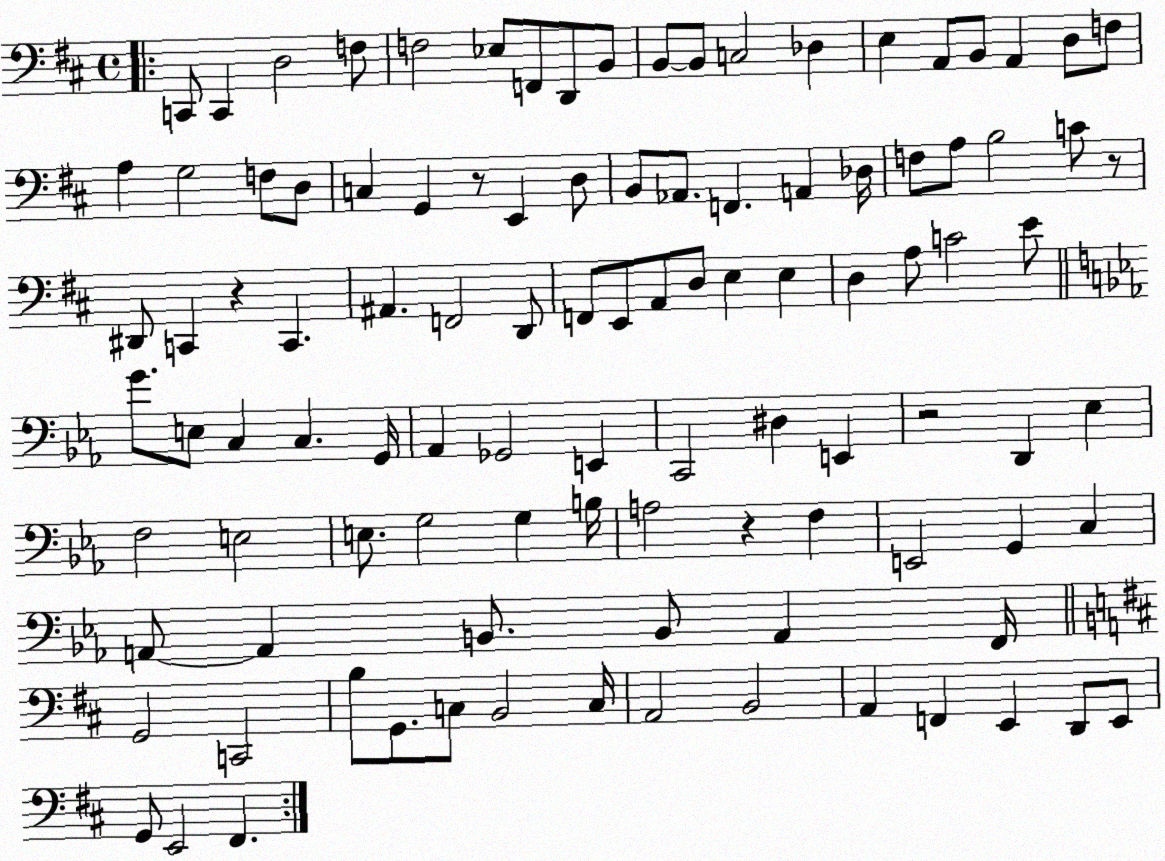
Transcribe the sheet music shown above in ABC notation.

X:1
T:
M:C
L:1/8
K:D clef=bass
|: =C,, =C,,2 D,4 =F, | =F,4 _E, =F,, D,, B,, | B,,- B,, =C,4 _D,2 | E,2 A,, B,, A,,2 D, =F, |
A,2 G,4 =F, D, | =C,2 G,,2 z E,,2 D, | B,, _A,,3/2 =F,,3 =A,,2 _D,/2 | =F, A, B,4 =C z |
^D,, =C,,2 z2 =C,,3 | ^A,,3 =F,,4 D,, | =F,, E,, A,, D, E,2 E,2 | D,2 A, =C4 E ||
K:Cm clef=bass
G3/2 =E, C,2 C,3 G,,/2 | A,,2 _G,,4 =E,,2 | C,,4 ^D,2 =E,,2 | z4 D,,2 E,2 |
F,4 =E,4 | =E,3/2 G,4 G,2 =B,/2 | =A,4 z2 F,2 | =E,,4 G,,2 C,2 |
=A,,- =A,,2 =B,,3/2 =B,, =A,,2 F,,/2 ||
K:Bm clef=bass
G,,4 =C,,4 | B, G,,3/2 =C, B,,4 =C,/2 | A,,4 B,,4 | A,,2 =F,,2 E,,2 D,, E,, |
G,, E,,4 F,,3 :|